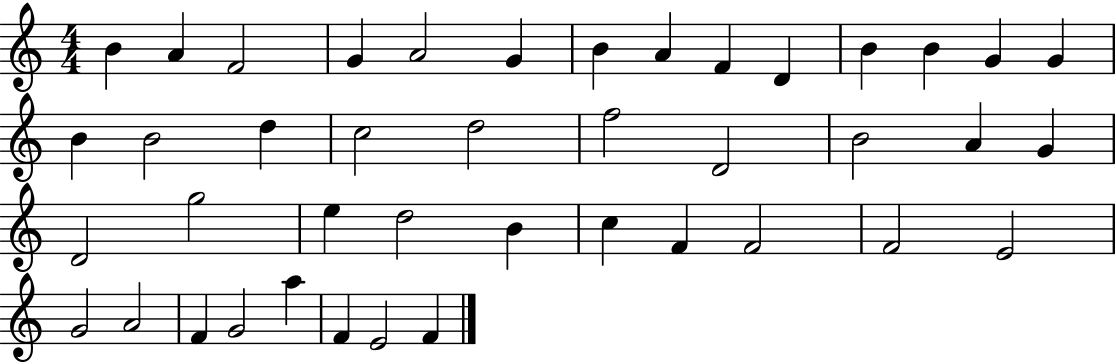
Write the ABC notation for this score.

X:1
T:
M:4/4
L:1/8
K:C
B2 A2 F4 | G2 A4 G2 | B2 A2 F2 D2 | B2 B2 G2 G2 |
B2 B4 d2 | c4 d4 | f4 D4 | B4 A2 G2 |
D4 g4 | e2 d4 B2 | c2 F2 F4 | F4 E4 |
G4 A4 | F2 G4 a2 | F2 E4 F2 |]